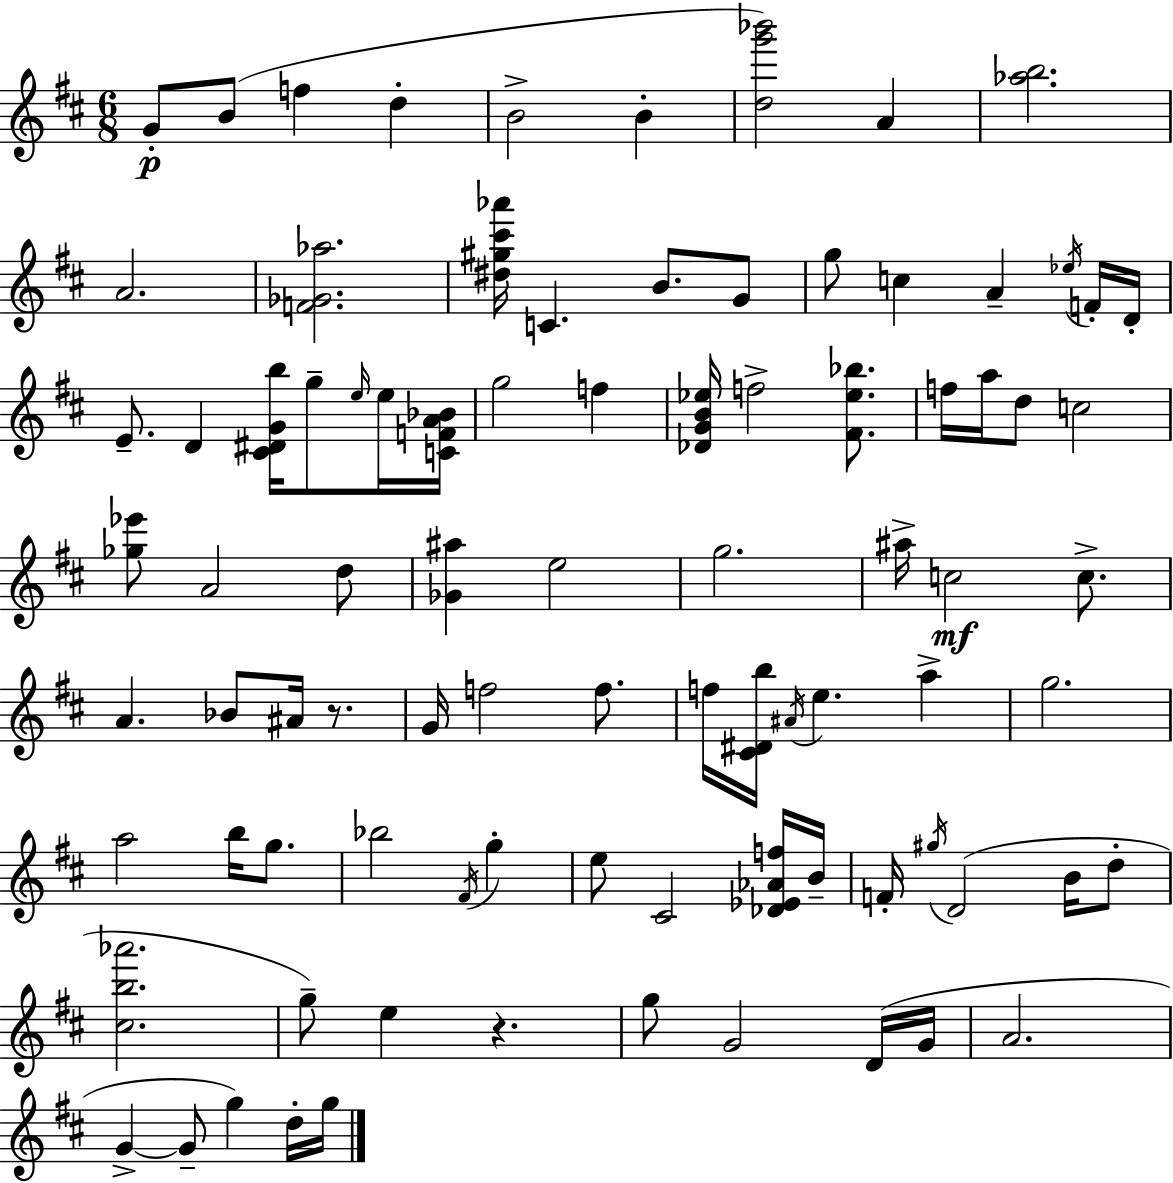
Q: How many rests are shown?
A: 2